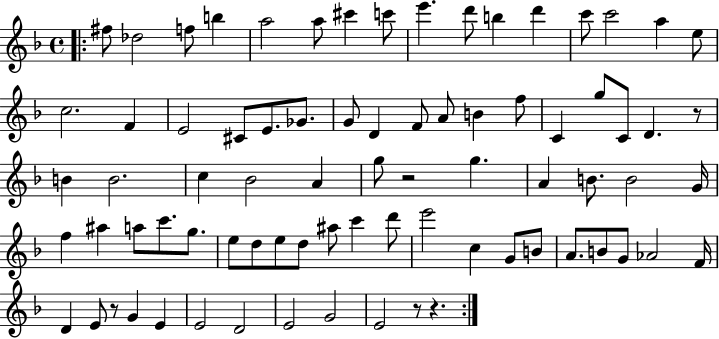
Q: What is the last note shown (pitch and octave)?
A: E4